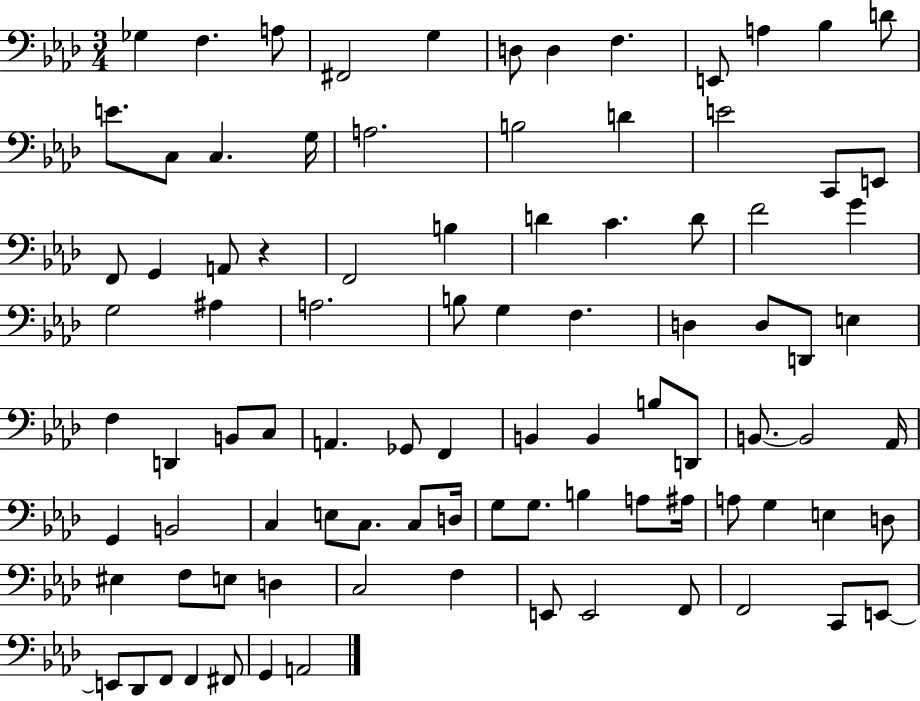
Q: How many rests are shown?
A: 1